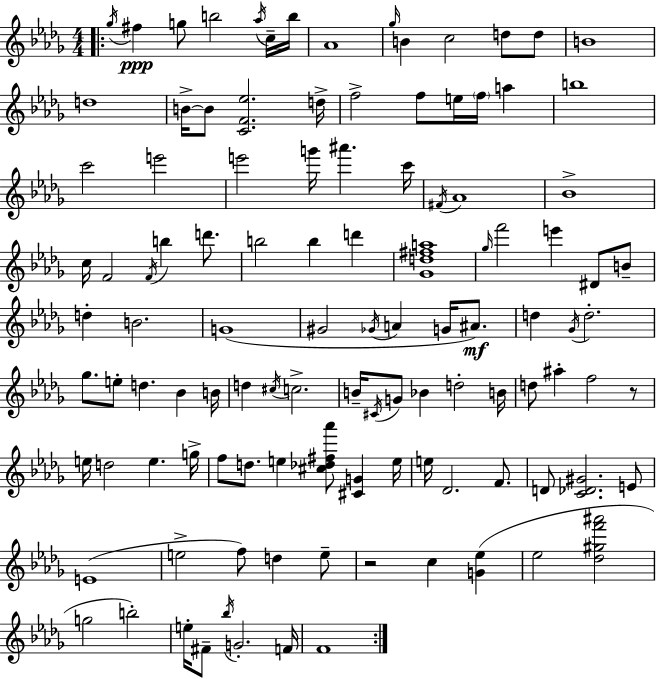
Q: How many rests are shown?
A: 2